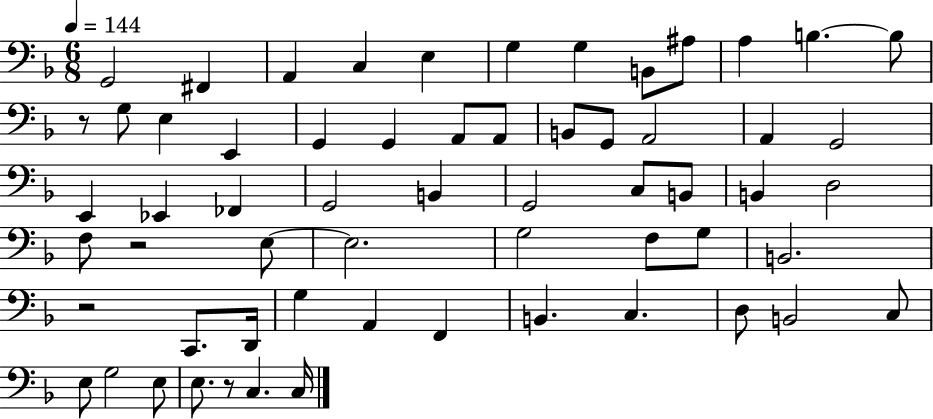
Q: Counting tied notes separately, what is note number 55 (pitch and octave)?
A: E3